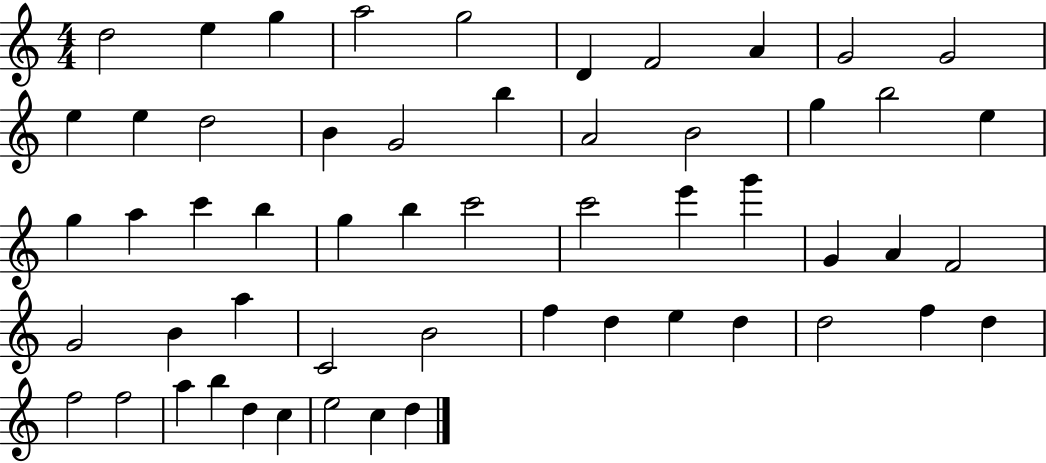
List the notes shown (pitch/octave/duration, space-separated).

D5/h E5/q G5/q A5/h G5/h D4/q F4/h A4/q G4/h G4/h E5/q E5/q D5/h B4/q G4/h B5/q A4/h B4/h G5/q B5/h E5/q G5/q A5/q C6/q B5/q G5/q B5/q C6/h C6/h E6/q G6/q G4/q A4/q F4/h G4/h B4/q A5/q C4/h B4/h F5/q D5/q E5/q D5/q D5/h F5/q D5/q F5/h F5/h A5/q B5/q D5/q C5/q E5/h C5/q D5/q